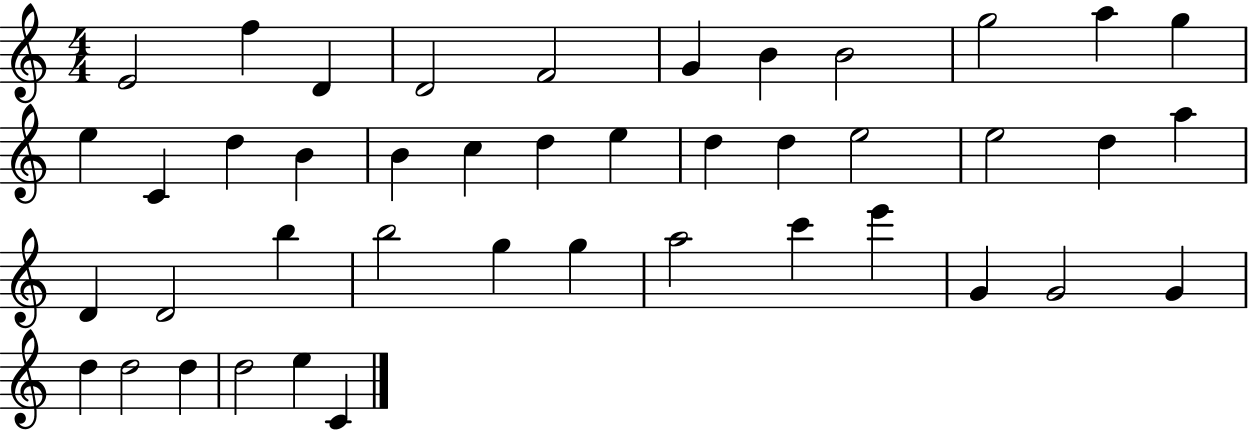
E4/h F5/q D4/q D4/h F4/h G4/q B4/q B4/h G5/h A5/q G5/q E5/q C4/q D5/q B4/q B4/q C5/q D5/q E5/q D5/q D5/q E5/h E5/h D5/q A5/q D4/q D4/h B5/q B5/h G5/q G5/q A5/h C6/q E6/q G4/q G4/h G4/q D5/q D5/h D5/q D5/h E5/q C4/q